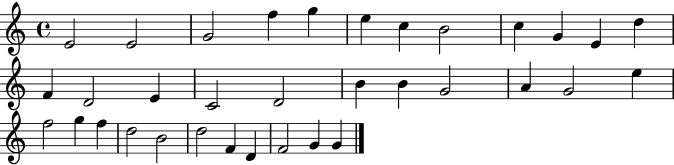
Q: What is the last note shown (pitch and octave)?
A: G4